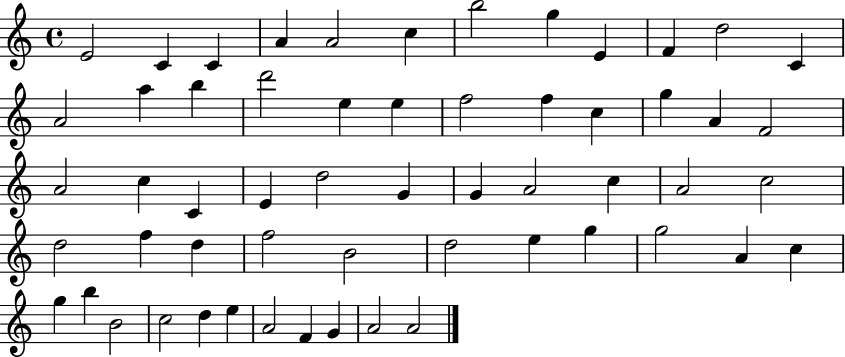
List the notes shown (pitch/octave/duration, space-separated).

E4/h C4/q C4/q A4/q A4/h C5/q B5/h G5/q E4/q F4/q D5/h C4/q A4/h A5/q B5/q D6/h E5/q E5/q F5/h F5/q C5/q G5/q A4/q F4/h A4/h C5/q C4/q E4/q D5/h G4/q G4/q A4/h C5/q A4/h C5/h D5/h F5/q D5/q F5/h B4/h D5/h E5/q G5/q G5/h A4/q C5/q G5/q B5/q B4/h C5/h D5/q E5/q A4/h F4/q G4/q A4/h A4/h